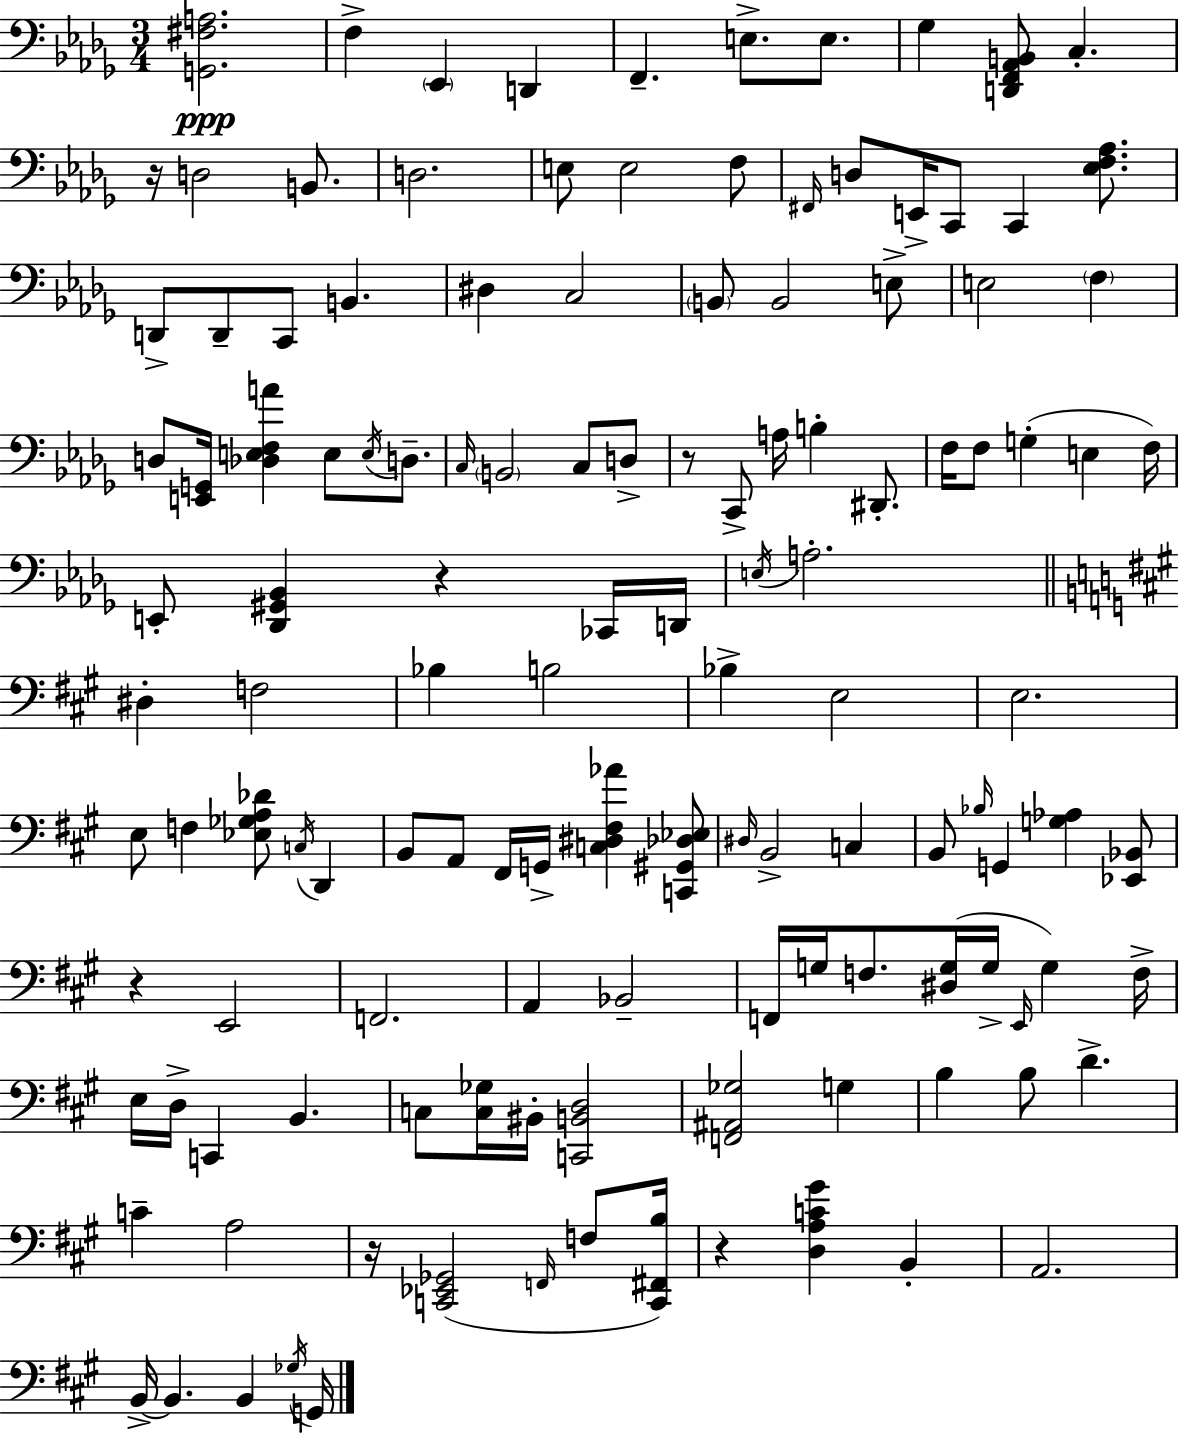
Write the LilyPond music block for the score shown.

{
  \clef bass
  \numericTimeSignature
  \time 3/4
  \key bes \minor
  <g, fis a>2.\ppp | f4-> \parenthesize ees,4 d,4 | f,4.-- e8.-> e8. | ges4 <d, f, aes, b,>8 c4.-. | \break r16 d2 b,8. | d2. | e8 e2 f8 | \grace { fis,16 } d8 e,16-> c,8 c,4 <ees f aes>8. | \break d,8-> d,8-- c,8 b,4. | dis4 c2 | \parenthesize b,8 b,2 e8-> | e2 \parenthesize f4 | \break d8 <e, g,>16 <des e f a'>4 e8 \acciaccatura { e16 } d8.-- | \grace { c16 } \parenthesize b,2 c8 d8-> | r8 c,8-> a16 b4-. dis,8.-. | f16 f8 g4-.( e4 f16) | \break e,8-. <des, gis, bes,>4 r4 ces,16 d,16 | \acciaccatura { e16 } a2.-. | \bar "||" \break \key a \major dis4-. f2 | bes4 b2 | bes4-> e2 | e2. | \break e8 f4 <ees ges a des'>8 \acciaccatura { c16 } d,4 | b,8 a,8 fis,16 g,16-> <c dis fis aes'>4 <c, gis, des ees>8 | \grace { dis16 } b,2-> c4 | b,8 \grace { bes16 } g,4 <g aes>4 <ees, bes,>8 | \break r4 e,2 | f,2. | a,4 bes,2-- | f,16 g16 f8. <dis g>16( g16-> \grace { e,16 } g4) f16-> | \break e16 d16-> c,4 b,4. | c8 <c ges>16 bis,16-. <c, b, d>2 | <f, ais, ges>2 g4 | b4 b8 d'4.-> | \break c'4-- a2 | r16 <c, ees, ges,>2( \grace { f,16 } f8 <c, fis, b>16) | r4 <d a c' gis'>4 b,4-. | a,2. | \break b,16->~ b,4. b,4 \acciaccatura { ges16 } g,16 | \bar "|."
}